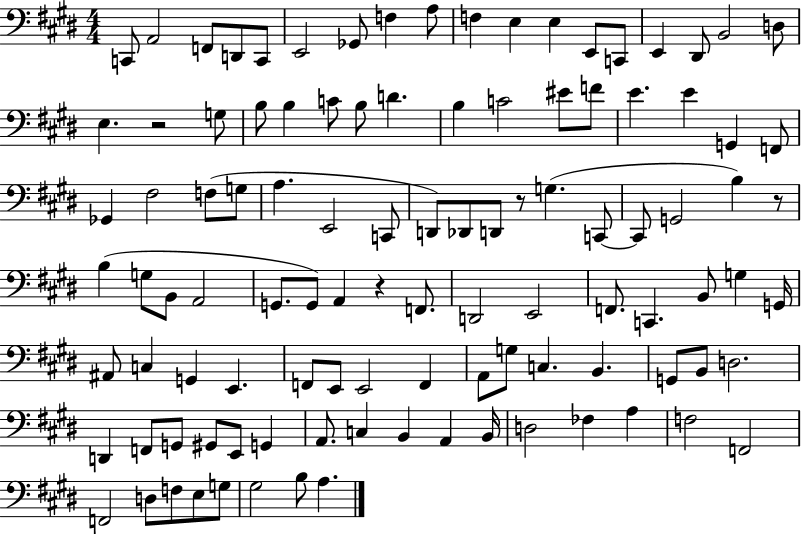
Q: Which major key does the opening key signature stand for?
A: E major